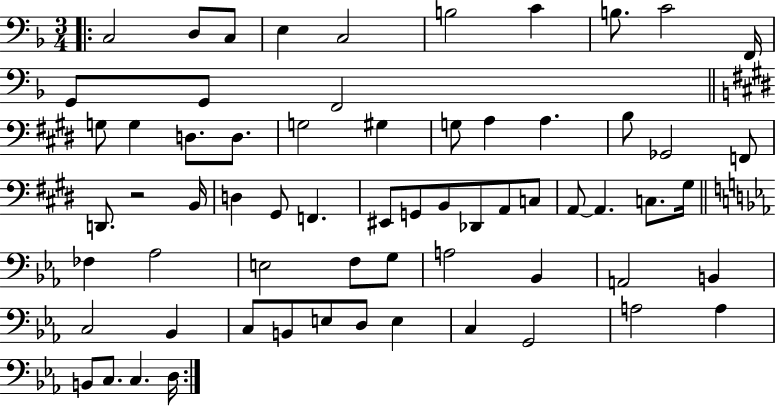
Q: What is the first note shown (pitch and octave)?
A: C3